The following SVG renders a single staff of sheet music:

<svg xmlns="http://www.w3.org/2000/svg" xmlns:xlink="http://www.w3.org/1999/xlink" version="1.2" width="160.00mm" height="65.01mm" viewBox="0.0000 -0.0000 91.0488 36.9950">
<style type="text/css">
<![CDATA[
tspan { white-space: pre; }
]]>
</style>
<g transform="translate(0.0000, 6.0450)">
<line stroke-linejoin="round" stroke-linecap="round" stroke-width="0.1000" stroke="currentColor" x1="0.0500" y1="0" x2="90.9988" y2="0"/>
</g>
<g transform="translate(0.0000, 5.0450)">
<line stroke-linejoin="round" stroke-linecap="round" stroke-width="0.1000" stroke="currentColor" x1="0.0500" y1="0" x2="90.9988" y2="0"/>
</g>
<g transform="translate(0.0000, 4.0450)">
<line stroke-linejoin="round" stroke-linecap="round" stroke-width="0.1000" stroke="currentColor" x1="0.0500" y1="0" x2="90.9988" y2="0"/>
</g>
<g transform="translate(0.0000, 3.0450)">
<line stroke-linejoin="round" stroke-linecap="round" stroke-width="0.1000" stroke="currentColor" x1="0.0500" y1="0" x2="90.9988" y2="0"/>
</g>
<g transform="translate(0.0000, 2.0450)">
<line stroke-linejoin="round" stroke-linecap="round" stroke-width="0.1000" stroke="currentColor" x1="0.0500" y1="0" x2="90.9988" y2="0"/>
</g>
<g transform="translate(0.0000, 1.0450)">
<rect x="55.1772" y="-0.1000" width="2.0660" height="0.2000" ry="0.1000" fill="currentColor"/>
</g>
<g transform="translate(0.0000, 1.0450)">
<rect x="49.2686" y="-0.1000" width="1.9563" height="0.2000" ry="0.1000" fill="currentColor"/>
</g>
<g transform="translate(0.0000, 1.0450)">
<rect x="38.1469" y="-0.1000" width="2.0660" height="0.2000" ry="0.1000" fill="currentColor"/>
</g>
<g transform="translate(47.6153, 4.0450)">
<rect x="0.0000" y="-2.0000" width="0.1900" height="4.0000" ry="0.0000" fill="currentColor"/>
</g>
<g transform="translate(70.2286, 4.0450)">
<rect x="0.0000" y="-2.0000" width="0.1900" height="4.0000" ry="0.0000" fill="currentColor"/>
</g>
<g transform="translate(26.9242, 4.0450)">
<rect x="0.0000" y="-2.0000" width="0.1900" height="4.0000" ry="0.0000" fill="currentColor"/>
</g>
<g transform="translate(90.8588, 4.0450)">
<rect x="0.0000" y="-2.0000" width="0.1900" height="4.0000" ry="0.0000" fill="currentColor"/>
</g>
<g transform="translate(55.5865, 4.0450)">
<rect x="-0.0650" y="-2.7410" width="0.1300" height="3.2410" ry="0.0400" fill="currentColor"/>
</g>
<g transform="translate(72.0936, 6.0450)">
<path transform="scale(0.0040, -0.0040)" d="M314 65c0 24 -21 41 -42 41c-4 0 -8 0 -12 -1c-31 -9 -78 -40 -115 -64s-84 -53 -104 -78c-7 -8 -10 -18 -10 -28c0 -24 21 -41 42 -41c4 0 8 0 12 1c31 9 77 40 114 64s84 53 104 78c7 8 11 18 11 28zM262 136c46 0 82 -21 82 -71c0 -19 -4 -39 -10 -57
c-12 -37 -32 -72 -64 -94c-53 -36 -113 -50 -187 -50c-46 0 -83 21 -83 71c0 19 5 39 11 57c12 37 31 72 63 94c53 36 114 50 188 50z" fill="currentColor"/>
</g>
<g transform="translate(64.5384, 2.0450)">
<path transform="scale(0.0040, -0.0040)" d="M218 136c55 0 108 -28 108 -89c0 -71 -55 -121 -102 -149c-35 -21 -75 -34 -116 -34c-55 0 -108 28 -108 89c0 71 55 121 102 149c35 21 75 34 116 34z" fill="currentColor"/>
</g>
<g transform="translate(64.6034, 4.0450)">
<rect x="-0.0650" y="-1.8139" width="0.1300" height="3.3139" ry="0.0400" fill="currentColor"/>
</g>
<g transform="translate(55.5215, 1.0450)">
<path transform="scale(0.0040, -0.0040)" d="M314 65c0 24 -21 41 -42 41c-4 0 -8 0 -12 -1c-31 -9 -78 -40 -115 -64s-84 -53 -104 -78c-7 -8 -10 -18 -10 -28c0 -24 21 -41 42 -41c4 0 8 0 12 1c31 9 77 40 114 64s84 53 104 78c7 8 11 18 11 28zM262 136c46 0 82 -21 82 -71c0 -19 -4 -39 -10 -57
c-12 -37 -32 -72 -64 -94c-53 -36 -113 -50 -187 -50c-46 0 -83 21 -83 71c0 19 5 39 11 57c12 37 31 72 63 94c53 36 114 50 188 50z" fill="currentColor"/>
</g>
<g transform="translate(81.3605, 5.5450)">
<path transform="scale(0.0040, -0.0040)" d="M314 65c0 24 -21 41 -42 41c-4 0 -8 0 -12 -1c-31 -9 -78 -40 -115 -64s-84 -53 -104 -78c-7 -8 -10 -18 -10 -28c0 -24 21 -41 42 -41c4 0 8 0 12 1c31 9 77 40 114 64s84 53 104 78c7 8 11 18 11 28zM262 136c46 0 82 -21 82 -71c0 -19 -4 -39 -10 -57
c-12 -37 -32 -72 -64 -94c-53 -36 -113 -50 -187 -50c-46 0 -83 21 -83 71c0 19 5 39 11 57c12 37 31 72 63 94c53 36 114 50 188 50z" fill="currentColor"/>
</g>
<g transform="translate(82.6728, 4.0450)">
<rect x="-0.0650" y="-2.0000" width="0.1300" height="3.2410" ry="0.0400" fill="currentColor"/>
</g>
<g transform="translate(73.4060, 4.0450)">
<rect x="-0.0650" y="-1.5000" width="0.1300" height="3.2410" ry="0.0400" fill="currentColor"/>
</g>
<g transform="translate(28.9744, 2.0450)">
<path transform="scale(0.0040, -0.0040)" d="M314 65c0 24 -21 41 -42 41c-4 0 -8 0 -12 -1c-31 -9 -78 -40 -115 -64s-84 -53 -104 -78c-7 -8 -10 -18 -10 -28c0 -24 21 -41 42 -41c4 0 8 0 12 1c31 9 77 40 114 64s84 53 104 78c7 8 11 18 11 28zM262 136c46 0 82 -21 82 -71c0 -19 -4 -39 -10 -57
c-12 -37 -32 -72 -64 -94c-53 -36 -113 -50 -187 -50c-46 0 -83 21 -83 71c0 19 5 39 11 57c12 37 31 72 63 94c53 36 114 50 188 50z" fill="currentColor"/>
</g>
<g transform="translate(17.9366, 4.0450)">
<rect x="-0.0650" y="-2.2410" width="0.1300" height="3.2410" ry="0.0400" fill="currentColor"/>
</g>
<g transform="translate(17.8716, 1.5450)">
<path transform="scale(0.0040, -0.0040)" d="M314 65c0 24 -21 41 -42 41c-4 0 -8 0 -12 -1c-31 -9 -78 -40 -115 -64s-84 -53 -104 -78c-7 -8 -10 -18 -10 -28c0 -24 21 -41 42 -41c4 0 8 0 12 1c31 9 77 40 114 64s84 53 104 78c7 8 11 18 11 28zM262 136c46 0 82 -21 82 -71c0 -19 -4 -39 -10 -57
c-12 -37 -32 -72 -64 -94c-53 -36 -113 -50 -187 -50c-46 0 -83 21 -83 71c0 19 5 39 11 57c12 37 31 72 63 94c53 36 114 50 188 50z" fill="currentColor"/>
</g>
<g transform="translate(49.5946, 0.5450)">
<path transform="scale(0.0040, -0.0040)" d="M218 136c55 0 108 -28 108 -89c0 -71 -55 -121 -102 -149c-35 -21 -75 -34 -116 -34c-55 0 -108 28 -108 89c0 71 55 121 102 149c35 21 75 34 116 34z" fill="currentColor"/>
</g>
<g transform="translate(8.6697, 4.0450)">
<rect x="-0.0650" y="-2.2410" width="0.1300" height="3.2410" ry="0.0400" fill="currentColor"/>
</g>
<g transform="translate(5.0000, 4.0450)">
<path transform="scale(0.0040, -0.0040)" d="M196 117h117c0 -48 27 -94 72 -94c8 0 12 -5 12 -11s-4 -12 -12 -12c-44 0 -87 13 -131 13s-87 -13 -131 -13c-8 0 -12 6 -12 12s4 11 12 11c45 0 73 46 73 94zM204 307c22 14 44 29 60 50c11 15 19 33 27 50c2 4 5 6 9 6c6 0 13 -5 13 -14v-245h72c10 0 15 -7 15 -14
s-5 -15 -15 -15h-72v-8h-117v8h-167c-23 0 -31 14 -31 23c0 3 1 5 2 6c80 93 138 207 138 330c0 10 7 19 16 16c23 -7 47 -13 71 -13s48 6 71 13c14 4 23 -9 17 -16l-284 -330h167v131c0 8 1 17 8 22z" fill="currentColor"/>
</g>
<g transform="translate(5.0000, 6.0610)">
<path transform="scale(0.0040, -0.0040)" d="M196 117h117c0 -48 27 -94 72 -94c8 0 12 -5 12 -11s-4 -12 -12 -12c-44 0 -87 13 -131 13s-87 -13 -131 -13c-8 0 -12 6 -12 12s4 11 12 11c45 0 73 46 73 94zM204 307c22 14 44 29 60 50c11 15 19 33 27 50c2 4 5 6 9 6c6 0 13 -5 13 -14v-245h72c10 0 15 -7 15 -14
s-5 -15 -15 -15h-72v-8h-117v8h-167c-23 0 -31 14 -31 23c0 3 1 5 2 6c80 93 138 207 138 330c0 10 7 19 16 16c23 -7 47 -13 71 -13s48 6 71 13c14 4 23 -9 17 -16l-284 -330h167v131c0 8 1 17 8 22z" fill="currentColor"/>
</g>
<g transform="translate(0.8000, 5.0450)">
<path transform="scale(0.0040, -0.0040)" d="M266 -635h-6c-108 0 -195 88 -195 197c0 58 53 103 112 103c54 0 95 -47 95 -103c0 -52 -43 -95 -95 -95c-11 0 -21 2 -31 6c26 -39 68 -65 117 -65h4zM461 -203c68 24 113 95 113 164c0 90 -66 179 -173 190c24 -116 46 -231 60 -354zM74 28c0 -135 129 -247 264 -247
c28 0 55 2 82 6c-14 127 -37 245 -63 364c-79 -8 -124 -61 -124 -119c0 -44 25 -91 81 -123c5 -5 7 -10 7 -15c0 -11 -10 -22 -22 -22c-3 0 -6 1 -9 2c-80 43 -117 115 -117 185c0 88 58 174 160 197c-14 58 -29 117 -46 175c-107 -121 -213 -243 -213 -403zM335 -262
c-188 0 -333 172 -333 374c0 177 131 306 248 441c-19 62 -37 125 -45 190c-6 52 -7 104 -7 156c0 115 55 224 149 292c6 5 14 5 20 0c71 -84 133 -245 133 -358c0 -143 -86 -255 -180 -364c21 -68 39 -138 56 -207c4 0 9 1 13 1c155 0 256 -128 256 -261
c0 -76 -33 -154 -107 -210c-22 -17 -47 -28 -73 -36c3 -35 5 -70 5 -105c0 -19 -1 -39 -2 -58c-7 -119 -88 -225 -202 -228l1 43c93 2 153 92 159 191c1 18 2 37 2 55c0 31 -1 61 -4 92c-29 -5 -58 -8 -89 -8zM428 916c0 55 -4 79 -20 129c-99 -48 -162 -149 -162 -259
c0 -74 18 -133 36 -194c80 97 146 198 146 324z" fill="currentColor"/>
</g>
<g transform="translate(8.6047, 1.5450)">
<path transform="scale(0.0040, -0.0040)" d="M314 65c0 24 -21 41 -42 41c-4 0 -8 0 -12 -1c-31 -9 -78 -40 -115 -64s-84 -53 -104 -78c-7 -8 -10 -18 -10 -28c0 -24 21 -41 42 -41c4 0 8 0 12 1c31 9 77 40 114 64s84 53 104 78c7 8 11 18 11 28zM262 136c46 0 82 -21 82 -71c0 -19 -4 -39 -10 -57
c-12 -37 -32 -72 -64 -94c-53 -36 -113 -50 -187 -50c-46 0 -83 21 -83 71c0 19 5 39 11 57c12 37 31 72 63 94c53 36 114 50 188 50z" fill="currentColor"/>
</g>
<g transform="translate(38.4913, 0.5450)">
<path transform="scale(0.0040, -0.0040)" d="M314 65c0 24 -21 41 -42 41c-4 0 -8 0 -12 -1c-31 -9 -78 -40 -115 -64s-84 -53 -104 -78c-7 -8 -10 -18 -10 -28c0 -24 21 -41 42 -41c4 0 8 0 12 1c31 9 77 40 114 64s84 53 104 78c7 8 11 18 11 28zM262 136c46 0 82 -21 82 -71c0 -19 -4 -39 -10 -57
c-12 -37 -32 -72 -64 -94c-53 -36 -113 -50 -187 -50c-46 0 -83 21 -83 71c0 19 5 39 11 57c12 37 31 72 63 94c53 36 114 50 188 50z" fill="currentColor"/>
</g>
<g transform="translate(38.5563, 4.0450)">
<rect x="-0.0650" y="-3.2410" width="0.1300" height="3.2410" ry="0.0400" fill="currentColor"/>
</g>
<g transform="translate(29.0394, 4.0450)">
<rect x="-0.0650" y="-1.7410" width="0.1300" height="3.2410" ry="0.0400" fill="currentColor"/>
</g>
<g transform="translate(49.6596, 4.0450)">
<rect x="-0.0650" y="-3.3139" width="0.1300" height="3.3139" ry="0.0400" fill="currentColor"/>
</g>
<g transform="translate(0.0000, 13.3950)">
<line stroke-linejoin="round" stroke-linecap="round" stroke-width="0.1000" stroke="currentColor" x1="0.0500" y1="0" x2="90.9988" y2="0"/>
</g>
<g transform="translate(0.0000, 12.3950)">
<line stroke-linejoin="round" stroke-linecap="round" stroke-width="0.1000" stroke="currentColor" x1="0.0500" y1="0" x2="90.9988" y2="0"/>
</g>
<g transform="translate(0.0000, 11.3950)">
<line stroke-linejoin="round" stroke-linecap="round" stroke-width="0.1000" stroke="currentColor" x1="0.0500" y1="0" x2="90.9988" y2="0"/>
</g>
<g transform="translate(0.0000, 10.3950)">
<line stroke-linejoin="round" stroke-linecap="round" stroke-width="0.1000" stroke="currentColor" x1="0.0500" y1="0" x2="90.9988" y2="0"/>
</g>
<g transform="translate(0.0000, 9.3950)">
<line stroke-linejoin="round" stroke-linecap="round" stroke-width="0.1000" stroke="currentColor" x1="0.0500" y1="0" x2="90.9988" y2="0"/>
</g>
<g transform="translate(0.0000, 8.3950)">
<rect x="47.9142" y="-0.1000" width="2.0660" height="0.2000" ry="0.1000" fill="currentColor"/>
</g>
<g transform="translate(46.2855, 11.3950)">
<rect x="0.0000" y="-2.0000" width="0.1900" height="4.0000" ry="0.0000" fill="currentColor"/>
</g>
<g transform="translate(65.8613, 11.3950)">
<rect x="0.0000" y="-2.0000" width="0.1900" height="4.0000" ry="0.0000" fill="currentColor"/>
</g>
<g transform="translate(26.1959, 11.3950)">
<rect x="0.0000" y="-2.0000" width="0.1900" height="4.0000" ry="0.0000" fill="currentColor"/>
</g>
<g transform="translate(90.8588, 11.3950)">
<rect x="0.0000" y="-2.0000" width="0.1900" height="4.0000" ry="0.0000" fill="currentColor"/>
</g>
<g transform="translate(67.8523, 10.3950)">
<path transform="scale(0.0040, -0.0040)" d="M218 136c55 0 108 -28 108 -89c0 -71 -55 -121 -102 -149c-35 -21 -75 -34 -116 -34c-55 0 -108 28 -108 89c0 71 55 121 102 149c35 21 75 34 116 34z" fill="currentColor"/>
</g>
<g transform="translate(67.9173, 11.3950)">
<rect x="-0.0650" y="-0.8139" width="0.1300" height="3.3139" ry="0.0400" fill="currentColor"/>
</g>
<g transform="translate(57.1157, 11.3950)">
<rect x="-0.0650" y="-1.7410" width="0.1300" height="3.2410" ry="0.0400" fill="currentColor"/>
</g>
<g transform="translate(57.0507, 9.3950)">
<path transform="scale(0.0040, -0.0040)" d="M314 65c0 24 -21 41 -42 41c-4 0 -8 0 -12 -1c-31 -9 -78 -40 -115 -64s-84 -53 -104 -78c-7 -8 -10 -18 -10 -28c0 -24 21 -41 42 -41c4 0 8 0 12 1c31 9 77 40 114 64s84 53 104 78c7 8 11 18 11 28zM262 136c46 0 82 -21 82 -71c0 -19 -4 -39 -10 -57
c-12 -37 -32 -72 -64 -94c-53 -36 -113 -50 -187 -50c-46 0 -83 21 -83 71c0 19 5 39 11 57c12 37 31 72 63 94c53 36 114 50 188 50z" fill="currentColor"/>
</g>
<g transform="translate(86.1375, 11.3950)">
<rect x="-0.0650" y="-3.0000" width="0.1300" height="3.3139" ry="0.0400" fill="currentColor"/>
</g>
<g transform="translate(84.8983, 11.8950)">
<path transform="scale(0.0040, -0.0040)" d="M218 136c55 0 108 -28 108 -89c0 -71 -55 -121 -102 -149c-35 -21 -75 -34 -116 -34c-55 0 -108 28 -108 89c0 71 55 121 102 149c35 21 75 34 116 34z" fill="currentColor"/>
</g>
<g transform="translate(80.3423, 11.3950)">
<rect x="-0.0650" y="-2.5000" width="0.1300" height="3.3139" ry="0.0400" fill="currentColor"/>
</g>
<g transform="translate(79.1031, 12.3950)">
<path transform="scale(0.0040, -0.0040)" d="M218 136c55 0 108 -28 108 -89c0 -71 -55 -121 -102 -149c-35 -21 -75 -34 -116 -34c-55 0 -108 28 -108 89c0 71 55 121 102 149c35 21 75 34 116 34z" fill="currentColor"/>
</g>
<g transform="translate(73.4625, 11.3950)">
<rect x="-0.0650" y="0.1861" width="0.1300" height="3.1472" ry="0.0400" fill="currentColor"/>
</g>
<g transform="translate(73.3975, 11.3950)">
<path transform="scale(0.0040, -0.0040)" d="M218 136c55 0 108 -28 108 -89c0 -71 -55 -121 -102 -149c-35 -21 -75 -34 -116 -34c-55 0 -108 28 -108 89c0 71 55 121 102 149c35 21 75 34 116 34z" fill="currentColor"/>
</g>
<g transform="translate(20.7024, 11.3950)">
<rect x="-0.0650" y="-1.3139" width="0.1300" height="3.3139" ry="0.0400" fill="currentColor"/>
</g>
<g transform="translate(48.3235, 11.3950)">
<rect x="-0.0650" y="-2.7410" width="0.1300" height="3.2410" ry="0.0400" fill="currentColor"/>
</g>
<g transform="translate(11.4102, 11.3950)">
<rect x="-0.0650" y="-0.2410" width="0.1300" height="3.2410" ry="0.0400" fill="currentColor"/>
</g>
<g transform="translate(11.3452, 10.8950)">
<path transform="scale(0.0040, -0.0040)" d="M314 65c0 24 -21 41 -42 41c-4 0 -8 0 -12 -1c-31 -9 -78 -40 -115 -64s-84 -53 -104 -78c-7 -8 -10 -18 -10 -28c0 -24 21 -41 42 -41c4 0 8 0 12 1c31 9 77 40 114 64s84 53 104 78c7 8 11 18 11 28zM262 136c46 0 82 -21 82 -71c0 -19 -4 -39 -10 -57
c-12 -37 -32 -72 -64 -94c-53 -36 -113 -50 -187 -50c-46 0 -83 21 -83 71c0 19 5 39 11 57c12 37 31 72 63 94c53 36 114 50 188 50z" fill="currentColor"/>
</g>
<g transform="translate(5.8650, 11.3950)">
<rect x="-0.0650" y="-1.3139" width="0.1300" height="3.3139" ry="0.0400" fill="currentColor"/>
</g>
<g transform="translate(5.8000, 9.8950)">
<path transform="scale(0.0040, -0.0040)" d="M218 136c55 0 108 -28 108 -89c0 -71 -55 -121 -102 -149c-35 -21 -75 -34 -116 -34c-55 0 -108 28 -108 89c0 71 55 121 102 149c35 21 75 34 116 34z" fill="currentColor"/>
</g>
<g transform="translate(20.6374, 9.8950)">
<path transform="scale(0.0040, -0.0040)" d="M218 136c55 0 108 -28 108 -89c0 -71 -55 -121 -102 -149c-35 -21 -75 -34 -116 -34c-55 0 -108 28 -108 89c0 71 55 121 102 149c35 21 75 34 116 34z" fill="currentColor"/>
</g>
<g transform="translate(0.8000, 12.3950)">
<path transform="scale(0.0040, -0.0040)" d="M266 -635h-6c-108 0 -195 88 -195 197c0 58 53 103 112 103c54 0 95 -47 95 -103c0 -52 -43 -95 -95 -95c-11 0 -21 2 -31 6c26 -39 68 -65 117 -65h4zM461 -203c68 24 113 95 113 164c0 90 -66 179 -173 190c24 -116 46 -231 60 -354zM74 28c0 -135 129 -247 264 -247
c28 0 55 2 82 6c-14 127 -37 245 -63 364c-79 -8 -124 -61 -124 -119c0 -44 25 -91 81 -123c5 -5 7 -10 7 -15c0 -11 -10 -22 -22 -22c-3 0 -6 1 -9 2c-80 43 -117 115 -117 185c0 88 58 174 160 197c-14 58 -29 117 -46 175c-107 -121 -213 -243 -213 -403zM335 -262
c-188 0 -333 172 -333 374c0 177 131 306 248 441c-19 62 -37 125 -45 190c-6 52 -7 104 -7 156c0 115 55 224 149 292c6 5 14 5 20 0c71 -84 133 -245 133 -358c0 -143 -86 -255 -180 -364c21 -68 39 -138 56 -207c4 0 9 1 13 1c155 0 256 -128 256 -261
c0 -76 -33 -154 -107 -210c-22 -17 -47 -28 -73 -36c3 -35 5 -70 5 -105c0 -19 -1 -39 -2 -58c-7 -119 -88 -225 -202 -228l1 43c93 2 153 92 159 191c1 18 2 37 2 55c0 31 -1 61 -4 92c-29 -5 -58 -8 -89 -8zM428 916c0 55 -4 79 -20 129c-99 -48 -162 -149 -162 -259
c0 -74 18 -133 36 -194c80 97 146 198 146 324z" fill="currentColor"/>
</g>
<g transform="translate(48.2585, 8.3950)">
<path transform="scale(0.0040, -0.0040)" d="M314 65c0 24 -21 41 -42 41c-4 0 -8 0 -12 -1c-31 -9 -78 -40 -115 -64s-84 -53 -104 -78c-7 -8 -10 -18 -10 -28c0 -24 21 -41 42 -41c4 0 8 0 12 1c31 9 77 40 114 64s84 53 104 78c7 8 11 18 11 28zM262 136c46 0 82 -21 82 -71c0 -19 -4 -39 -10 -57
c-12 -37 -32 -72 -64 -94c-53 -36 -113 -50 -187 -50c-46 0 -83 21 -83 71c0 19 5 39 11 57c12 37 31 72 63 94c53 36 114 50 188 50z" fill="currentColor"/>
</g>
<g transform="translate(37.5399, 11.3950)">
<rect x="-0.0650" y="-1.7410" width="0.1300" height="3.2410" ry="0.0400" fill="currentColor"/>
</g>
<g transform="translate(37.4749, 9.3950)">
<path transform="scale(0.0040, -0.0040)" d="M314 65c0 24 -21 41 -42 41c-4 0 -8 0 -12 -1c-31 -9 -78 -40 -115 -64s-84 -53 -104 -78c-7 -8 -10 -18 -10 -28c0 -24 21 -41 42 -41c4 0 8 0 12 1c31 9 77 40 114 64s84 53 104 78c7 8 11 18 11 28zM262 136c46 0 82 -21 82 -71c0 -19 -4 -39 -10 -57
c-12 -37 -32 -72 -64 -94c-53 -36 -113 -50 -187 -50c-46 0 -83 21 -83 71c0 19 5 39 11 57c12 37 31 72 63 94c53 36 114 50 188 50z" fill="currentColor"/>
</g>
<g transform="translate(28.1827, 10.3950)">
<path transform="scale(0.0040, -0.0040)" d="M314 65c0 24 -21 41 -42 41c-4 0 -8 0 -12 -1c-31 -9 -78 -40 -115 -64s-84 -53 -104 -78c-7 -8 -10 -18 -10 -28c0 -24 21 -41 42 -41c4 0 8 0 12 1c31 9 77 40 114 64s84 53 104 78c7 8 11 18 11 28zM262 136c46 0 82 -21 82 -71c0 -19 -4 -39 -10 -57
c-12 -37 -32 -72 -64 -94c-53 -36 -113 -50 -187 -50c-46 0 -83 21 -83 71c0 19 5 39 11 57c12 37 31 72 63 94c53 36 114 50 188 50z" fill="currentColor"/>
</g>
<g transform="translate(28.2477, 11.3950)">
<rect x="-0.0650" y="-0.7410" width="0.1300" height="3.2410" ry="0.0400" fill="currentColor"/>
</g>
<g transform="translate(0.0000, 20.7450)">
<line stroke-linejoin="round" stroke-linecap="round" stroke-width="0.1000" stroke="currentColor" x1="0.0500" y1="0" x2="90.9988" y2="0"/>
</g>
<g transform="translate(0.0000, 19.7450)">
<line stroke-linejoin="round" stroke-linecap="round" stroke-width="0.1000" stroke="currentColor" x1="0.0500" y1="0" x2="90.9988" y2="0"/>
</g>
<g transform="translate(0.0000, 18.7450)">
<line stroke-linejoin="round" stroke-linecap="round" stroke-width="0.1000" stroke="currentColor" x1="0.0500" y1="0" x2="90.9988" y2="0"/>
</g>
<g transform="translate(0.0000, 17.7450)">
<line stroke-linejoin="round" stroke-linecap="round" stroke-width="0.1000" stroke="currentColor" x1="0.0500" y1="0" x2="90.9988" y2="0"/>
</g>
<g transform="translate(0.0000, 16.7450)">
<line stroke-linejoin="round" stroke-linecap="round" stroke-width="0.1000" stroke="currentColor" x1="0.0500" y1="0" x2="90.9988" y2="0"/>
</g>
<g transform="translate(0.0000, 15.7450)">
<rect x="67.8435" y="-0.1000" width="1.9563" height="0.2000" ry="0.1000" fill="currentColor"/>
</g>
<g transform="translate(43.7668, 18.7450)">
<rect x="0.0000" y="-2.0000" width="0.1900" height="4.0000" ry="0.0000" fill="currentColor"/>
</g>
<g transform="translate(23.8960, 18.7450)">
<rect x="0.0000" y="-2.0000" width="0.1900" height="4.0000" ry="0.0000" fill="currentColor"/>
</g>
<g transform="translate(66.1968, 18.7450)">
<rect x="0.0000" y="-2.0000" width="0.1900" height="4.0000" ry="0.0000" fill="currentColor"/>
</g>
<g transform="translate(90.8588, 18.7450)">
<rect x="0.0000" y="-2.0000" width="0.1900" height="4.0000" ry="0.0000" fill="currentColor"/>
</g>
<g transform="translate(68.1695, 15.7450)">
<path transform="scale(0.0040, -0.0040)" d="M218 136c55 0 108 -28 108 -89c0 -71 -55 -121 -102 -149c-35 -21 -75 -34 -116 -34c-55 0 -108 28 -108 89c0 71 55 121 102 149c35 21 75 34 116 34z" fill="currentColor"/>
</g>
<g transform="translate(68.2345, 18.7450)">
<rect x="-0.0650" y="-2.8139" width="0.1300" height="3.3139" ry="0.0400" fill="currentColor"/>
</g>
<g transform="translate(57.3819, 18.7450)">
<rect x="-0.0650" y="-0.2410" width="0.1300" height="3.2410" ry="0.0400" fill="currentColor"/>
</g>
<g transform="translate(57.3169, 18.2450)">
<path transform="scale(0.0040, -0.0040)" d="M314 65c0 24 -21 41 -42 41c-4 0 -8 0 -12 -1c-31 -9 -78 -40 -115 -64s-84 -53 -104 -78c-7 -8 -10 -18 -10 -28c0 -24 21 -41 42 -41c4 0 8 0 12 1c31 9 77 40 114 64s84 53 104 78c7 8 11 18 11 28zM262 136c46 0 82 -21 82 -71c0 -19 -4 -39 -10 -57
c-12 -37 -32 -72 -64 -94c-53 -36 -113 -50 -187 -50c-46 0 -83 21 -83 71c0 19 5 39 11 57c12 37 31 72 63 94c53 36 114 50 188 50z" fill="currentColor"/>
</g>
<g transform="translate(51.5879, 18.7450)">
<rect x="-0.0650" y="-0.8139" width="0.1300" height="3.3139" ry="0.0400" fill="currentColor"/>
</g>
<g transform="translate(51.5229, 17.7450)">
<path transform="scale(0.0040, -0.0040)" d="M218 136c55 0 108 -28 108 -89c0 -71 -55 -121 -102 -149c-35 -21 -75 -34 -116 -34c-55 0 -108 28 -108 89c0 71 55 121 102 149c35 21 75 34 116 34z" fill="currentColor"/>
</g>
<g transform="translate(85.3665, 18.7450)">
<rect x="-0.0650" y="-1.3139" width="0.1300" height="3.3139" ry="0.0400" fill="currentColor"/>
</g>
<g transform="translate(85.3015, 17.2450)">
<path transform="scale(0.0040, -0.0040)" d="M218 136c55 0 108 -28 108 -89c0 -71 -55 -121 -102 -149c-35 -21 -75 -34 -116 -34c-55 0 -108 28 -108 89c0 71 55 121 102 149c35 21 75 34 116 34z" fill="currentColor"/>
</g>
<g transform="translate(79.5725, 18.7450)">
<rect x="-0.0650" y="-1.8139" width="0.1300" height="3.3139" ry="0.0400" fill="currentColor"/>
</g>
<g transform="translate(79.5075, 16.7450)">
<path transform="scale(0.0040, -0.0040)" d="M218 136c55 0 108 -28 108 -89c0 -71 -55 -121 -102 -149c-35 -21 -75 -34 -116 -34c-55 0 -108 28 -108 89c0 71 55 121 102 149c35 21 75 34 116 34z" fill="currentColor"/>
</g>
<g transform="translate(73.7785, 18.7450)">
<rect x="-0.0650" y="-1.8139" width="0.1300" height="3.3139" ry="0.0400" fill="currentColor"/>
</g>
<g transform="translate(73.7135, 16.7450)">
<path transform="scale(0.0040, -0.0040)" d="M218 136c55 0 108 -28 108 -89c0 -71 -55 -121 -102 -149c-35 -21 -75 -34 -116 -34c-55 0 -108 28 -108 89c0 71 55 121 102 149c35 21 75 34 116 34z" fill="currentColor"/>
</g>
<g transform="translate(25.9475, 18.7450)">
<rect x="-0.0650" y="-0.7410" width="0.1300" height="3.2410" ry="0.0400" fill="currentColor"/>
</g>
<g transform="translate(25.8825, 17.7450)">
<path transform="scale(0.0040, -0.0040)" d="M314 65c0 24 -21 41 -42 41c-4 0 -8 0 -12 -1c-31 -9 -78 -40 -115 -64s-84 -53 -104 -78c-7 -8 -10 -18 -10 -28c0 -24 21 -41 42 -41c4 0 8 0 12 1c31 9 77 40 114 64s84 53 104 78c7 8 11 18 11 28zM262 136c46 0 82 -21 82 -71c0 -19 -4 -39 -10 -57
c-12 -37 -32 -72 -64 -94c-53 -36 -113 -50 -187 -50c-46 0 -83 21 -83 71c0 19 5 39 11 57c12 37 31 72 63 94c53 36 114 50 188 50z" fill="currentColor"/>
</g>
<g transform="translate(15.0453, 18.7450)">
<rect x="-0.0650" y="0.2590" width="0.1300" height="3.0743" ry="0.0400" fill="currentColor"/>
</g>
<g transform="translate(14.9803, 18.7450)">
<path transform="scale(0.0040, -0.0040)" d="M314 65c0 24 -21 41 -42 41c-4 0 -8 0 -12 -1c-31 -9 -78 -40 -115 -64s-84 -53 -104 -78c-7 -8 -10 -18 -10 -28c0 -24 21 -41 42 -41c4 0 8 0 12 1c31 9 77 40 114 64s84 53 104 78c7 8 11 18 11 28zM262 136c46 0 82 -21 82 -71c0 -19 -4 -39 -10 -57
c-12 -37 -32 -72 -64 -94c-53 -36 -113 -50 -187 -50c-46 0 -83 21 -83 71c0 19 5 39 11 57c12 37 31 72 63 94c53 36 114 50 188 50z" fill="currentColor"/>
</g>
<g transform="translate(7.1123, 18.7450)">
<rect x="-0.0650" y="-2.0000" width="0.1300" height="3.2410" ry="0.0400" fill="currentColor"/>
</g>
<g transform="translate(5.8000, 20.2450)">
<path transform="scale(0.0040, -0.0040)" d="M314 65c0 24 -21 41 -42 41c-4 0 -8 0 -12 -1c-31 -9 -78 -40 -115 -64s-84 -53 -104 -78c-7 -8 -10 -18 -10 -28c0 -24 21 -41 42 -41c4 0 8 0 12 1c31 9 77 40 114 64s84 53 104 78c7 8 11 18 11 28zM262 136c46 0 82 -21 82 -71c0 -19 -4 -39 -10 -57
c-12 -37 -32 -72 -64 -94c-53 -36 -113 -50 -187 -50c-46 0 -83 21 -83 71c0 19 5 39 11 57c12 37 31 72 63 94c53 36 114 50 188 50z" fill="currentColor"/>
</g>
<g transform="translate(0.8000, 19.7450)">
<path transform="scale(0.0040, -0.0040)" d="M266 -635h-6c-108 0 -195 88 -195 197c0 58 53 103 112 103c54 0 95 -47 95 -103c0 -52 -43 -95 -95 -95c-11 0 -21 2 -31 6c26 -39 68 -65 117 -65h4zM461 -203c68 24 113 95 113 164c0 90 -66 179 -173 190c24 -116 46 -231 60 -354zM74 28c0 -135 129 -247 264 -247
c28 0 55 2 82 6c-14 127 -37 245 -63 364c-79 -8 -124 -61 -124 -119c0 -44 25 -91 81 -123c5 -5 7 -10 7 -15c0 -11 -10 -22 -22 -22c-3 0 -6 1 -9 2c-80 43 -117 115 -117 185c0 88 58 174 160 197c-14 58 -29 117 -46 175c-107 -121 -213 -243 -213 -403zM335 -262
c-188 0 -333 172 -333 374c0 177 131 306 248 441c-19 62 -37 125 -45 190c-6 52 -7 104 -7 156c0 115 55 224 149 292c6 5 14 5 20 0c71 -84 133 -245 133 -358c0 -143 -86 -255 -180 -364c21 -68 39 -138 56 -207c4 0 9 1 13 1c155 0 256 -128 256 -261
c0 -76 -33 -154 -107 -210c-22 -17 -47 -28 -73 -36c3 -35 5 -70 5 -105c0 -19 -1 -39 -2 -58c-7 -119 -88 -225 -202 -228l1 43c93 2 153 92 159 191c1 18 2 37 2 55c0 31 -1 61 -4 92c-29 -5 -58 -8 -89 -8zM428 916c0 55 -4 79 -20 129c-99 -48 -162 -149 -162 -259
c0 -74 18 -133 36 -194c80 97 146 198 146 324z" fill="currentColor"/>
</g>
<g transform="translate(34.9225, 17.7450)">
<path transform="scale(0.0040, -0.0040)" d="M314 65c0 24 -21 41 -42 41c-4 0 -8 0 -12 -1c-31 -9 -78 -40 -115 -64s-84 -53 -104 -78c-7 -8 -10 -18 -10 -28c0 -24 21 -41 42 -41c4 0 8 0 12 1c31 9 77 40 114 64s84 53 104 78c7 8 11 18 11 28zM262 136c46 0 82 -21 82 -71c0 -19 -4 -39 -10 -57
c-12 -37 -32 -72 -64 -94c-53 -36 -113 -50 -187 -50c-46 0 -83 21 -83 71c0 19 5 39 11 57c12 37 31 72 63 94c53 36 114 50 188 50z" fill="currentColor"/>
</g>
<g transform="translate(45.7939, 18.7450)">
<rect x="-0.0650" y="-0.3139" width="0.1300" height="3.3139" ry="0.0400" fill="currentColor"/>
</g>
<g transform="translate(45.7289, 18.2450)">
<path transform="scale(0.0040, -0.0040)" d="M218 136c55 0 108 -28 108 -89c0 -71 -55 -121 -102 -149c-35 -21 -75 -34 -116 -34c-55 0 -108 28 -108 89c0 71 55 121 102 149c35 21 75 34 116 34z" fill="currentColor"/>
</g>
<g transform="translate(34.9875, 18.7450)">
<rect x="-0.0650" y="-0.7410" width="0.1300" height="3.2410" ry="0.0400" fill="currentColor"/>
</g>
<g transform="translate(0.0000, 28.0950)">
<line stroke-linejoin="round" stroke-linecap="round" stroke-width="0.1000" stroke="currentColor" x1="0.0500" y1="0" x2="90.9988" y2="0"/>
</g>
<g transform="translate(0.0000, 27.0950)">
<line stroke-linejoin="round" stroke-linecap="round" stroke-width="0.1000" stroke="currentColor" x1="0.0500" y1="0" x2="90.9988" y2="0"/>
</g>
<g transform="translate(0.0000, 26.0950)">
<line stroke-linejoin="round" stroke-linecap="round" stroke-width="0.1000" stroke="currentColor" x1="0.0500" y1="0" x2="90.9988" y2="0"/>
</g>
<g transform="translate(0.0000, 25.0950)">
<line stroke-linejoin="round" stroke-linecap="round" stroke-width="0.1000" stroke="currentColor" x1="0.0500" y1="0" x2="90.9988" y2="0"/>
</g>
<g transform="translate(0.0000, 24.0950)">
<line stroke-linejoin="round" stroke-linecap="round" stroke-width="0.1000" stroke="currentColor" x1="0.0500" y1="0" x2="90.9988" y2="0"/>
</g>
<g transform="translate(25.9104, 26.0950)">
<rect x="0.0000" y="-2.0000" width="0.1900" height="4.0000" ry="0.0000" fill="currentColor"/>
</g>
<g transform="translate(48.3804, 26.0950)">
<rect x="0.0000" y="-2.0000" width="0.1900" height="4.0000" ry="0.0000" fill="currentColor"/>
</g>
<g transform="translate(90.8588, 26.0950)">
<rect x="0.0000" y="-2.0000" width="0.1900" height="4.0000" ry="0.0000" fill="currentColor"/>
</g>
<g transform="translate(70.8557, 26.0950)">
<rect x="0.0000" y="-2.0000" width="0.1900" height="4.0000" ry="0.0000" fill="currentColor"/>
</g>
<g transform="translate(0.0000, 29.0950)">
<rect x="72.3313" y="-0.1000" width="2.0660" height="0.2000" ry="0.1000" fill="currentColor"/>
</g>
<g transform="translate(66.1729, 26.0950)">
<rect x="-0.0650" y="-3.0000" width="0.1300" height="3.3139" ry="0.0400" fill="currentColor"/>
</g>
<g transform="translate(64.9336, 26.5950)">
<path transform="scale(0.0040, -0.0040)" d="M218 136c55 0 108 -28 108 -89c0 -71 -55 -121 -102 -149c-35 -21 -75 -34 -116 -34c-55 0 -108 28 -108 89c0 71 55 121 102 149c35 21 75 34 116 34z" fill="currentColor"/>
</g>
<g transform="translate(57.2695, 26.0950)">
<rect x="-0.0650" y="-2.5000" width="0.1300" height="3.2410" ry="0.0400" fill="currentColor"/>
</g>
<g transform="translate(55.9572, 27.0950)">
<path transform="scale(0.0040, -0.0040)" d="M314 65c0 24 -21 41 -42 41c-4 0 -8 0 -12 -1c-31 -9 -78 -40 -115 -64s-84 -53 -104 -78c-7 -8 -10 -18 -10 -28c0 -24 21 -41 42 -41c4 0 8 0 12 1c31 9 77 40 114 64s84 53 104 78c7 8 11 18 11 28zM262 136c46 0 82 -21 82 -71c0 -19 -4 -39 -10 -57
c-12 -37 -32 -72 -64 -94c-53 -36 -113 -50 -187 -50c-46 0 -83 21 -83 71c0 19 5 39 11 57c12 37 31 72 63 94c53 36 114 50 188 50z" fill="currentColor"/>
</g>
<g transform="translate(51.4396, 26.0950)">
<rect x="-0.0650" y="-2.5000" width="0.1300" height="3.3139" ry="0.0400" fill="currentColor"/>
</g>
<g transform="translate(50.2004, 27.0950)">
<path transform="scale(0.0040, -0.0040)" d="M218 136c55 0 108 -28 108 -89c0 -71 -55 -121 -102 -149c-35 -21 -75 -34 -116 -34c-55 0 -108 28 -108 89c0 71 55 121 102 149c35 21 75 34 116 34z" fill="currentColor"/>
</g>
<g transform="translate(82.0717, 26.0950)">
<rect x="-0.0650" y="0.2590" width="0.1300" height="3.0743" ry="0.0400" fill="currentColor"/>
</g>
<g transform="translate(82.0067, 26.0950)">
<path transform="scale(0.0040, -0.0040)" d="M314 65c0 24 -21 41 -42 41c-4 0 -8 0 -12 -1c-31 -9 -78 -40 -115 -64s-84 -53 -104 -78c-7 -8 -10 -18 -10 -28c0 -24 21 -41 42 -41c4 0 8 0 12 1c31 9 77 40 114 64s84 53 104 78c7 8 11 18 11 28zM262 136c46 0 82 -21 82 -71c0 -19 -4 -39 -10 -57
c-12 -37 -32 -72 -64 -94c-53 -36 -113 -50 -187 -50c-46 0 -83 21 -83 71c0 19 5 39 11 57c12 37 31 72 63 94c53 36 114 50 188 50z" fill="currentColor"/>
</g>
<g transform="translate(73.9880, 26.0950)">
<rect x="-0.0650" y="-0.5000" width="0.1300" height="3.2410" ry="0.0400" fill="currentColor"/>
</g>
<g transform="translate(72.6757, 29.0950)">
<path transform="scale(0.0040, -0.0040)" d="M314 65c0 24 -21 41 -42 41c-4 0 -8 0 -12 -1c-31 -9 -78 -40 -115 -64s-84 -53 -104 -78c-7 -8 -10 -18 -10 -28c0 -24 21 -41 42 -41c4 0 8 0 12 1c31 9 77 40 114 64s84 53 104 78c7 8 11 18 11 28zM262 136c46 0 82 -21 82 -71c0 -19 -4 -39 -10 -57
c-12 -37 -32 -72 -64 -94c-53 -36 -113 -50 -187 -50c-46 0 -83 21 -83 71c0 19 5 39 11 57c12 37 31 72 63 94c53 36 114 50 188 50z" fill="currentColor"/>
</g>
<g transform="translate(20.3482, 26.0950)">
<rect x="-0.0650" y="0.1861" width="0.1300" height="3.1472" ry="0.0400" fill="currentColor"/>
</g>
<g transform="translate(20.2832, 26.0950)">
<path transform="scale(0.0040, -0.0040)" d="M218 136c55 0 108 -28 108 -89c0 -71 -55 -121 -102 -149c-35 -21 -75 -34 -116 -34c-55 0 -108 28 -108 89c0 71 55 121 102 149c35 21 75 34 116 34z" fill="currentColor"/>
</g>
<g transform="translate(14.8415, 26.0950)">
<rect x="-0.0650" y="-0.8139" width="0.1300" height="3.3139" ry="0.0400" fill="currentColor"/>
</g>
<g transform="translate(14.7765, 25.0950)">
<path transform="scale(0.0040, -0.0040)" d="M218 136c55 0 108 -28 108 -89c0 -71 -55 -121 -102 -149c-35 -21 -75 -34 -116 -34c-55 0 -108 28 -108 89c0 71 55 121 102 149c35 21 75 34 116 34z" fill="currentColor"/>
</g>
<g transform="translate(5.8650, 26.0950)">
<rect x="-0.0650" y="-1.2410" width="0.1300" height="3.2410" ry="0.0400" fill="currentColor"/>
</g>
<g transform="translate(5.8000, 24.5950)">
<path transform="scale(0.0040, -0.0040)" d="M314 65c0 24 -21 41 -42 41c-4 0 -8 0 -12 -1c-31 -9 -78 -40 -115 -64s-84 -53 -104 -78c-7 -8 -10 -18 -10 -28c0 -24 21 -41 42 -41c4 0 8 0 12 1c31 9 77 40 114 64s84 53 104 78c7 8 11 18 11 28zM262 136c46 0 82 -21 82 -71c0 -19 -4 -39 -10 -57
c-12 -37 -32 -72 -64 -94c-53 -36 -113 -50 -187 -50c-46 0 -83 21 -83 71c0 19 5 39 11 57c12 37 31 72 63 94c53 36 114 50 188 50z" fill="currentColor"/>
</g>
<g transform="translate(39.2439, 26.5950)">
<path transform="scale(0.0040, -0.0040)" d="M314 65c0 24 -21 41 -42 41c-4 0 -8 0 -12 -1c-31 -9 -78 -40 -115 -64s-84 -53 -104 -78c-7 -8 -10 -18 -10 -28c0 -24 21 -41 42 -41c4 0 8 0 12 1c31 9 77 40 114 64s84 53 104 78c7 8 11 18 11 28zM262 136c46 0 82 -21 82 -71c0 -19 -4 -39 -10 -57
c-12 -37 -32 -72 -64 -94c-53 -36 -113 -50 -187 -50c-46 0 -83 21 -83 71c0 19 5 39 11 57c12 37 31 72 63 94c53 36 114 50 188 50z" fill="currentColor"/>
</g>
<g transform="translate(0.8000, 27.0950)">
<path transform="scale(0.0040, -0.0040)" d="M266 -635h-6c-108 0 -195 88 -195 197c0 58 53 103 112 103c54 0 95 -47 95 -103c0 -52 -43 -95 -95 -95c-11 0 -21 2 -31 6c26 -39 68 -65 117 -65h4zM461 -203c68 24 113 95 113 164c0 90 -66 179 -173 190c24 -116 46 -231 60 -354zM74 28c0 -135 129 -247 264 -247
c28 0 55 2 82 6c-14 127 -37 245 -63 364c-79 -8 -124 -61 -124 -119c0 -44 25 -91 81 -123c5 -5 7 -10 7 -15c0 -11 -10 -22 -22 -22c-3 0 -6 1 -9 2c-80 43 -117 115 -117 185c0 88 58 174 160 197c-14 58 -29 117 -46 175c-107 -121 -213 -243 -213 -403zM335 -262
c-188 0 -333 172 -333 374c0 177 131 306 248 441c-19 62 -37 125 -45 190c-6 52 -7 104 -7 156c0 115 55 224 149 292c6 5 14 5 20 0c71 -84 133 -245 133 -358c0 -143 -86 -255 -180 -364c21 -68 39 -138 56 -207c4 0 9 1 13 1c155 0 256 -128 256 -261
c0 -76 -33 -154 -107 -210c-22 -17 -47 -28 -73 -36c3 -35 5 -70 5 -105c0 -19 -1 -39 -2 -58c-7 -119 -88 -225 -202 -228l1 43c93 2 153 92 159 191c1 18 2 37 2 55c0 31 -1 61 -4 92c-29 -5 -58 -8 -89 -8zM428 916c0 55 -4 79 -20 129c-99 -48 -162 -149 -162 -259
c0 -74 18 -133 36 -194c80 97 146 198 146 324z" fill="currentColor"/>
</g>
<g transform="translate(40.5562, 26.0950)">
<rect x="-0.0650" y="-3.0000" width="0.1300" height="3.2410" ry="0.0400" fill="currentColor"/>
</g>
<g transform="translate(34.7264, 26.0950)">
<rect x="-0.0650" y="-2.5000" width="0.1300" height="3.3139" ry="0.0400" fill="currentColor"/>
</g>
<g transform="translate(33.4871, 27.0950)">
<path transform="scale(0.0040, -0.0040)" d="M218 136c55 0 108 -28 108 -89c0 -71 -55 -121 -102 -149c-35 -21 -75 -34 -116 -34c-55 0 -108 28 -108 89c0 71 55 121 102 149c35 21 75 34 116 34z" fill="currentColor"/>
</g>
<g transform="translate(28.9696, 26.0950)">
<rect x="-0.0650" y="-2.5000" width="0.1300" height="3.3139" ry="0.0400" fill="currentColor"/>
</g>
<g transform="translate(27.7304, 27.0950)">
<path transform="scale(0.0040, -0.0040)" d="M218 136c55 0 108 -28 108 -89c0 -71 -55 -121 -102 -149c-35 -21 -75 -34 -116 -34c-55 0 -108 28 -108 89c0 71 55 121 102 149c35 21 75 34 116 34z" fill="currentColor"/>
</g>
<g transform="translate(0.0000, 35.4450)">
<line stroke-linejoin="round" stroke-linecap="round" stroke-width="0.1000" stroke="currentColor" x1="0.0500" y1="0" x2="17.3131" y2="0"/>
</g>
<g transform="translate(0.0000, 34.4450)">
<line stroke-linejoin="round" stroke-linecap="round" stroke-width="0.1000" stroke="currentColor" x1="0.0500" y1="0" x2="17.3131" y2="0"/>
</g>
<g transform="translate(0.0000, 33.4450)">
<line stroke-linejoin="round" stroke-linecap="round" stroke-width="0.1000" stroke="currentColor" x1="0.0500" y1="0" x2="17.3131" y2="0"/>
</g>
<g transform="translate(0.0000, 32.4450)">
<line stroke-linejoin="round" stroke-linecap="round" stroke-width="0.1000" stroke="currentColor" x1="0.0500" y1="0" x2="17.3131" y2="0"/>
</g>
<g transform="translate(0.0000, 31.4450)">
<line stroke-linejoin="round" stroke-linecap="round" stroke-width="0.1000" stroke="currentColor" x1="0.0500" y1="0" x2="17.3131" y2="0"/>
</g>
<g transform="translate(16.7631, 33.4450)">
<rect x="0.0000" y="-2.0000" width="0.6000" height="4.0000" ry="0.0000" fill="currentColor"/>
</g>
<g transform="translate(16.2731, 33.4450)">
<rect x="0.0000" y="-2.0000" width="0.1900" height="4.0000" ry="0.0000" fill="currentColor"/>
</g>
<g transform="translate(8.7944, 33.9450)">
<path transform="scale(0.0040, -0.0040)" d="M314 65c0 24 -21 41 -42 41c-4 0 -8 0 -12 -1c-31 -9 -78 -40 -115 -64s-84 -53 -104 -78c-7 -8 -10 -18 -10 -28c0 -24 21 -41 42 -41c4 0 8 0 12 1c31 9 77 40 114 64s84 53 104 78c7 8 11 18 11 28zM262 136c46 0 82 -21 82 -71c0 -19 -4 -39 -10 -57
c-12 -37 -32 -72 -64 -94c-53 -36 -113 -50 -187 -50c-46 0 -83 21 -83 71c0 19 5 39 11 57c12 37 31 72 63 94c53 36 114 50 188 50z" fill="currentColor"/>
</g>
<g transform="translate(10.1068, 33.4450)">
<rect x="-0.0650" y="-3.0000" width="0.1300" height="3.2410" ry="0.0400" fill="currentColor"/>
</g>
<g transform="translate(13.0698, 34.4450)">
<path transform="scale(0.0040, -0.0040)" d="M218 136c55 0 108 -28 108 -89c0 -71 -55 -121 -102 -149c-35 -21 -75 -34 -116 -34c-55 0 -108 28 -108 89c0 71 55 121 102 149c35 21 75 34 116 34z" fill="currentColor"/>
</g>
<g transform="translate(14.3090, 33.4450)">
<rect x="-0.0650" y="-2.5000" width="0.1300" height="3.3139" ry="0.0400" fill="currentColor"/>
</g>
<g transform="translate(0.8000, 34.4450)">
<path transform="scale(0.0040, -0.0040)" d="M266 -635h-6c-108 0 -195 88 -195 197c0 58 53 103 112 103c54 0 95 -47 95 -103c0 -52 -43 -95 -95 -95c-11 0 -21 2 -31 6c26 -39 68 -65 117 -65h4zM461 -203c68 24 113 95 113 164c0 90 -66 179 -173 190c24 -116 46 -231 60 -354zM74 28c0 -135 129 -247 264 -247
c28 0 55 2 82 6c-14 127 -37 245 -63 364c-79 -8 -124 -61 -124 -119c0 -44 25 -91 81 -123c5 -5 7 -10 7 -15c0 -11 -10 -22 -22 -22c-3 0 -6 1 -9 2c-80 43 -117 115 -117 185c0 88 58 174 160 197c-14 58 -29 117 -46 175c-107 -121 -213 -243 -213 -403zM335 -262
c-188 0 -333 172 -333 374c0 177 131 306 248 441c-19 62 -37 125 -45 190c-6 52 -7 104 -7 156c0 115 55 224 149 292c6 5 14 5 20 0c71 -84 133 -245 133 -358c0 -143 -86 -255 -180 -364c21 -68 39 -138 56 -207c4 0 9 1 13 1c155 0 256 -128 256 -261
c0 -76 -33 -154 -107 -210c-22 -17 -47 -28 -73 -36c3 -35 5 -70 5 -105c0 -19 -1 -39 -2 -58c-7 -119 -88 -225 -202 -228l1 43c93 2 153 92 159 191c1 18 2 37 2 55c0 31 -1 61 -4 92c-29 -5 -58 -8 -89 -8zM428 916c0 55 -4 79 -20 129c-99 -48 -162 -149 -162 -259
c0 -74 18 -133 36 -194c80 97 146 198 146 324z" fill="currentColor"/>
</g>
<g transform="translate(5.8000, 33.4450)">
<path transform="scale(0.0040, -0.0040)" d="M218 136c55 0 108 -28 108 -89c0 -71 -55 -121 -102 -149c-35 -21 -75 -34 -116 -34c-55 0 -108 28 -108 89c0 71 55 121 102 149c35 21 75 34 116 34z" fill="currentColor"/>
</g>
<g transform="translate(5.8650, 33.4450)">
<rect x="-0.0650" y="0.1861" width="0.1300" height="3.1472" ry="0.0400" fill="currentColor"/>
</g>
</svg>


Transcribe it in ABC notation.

X:1
T:
M:4/4
L:1/8
K:C
g4 g4 | f4 b4 | b2 a4 f2 | E4 F4 |
e2 c4 e2 | d4 f4 | a4 f4 | d2 B2 G2 A2 |
F4 B4 | d4 d4 | c2 d2 c4 | a2 f2 f2 e2 |
e4 d2 B2 | G2 G2 A4 | G2 G4 A2 | C4 B4 |
B2 A4 G2 |]